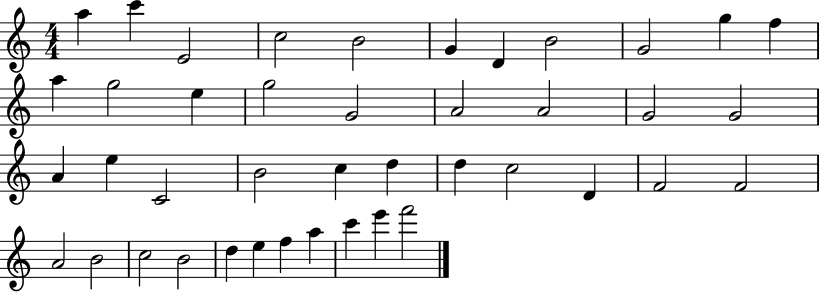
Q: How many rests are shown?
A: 0